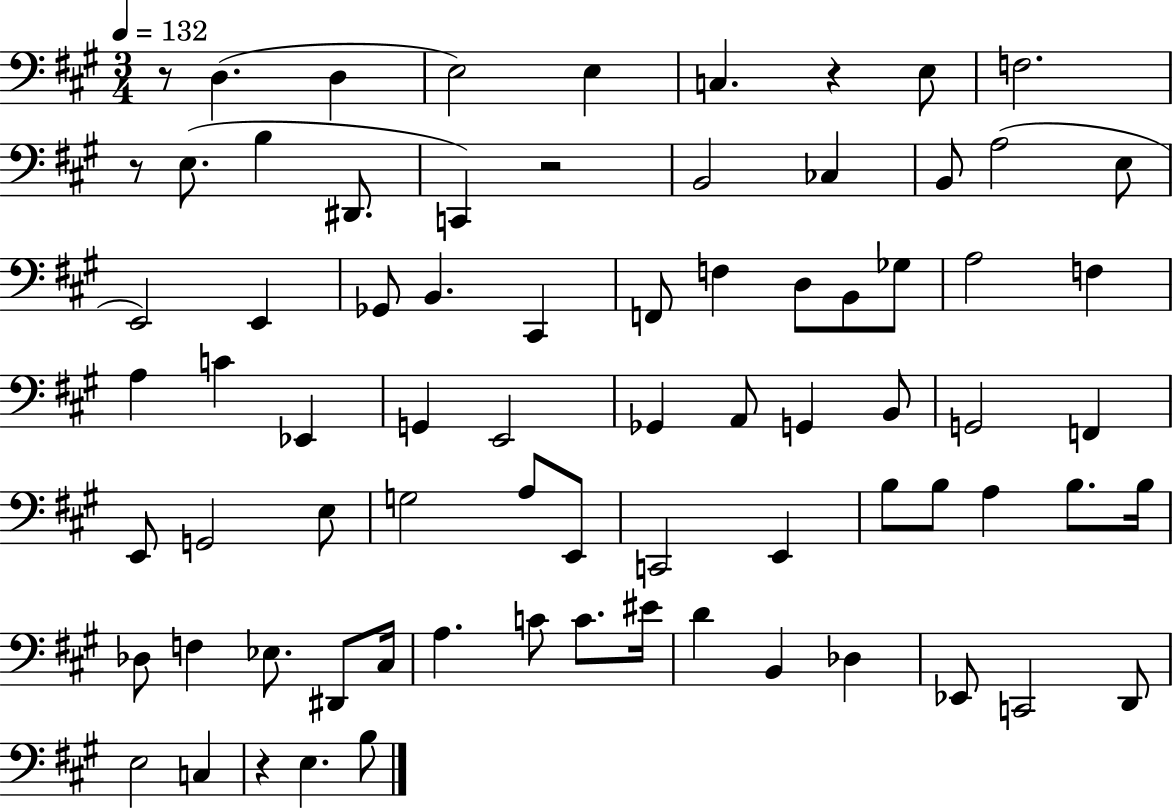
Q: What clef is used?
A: bass